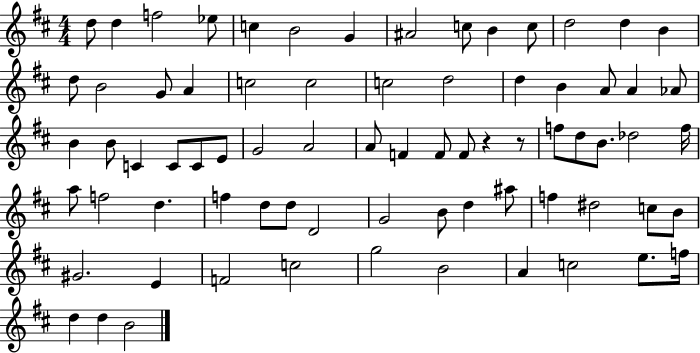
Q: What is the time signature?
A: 4/4